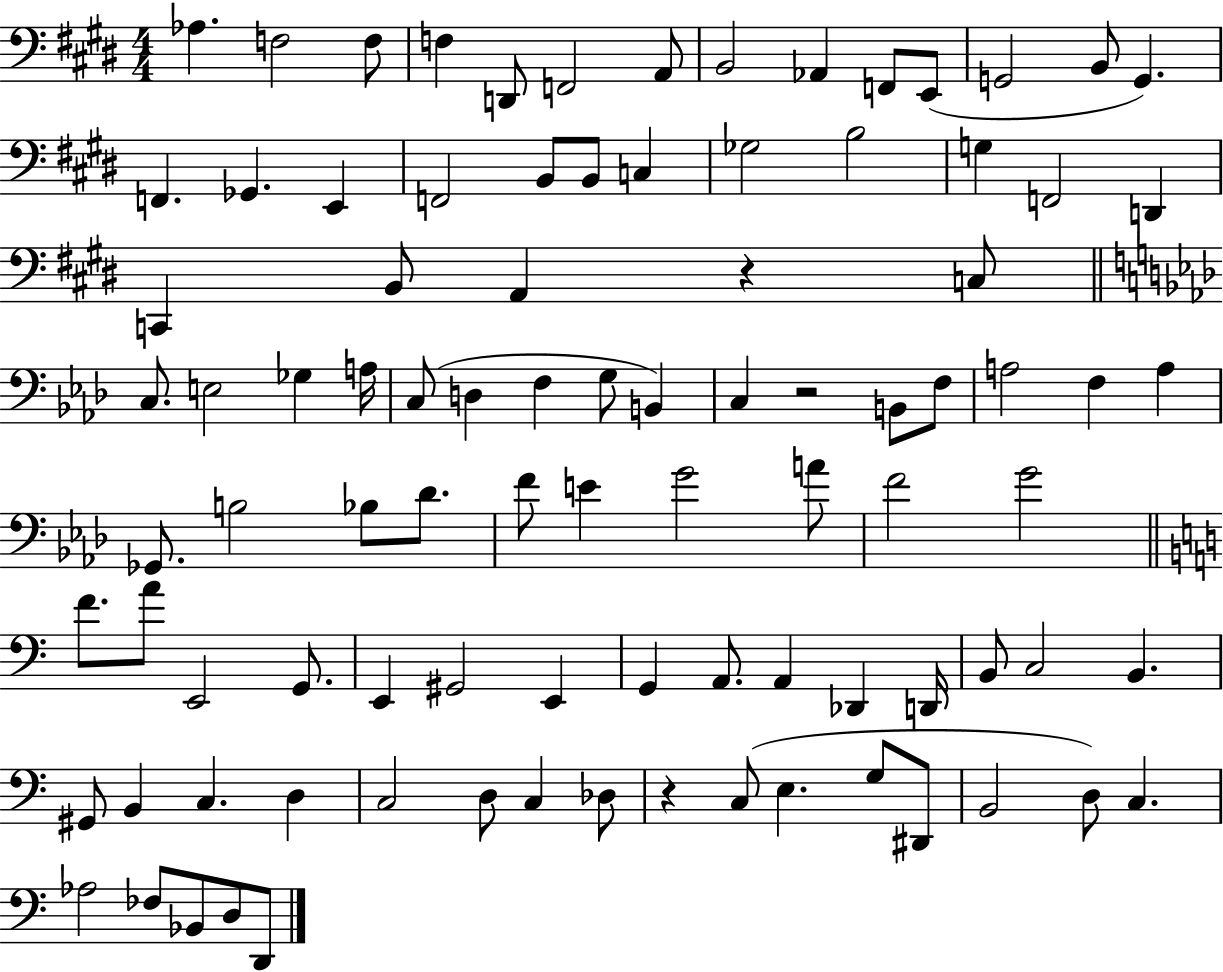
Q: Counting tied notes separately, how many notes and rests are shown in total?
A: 93